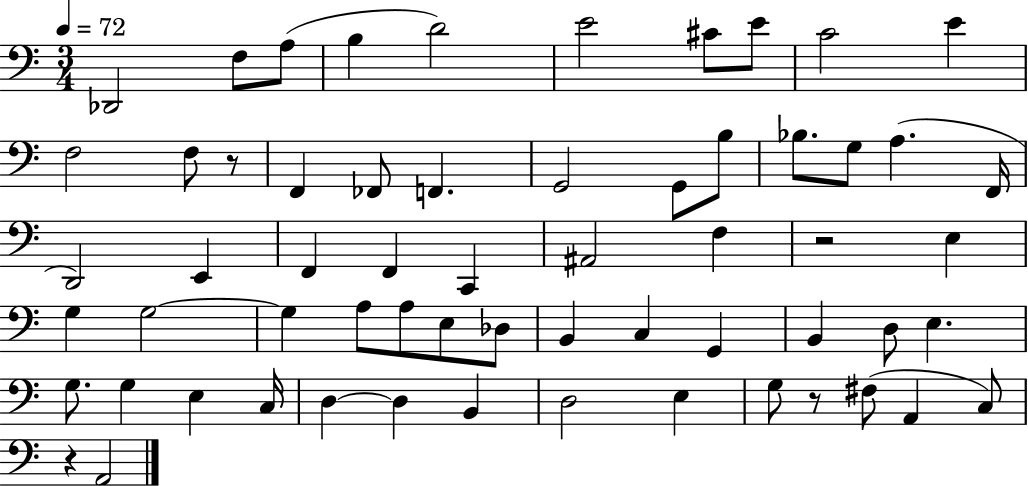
{
  \clef bass
  \numericTimeSignature
  \time 3/4
  \key c \major
  \tempo 4 = 72
  des,2 f8 a8( | b4 d'2) | e'2 cis'8 e'8 | c'2 e'4 | \break f2 f8 r8 | f,4 fes,8 f,4. | g,2 g,8 b8 | bes8. g8 a4.( f,16 | \break d,2) e,4 | f,4 f,4 c,4 | ais,2 f4 | r2 e4 | \break g4 g2~ | g4 a8 a8 e8 des8 | b,4 c4 g,4 | b,4 d8 e4. | \break g8. g4 e4 c16 | d4~ d4 b,4 | d2 e4 | g8 r8 fis8( a,4 c8) | \break r4 a,2 | \bar "|."
}